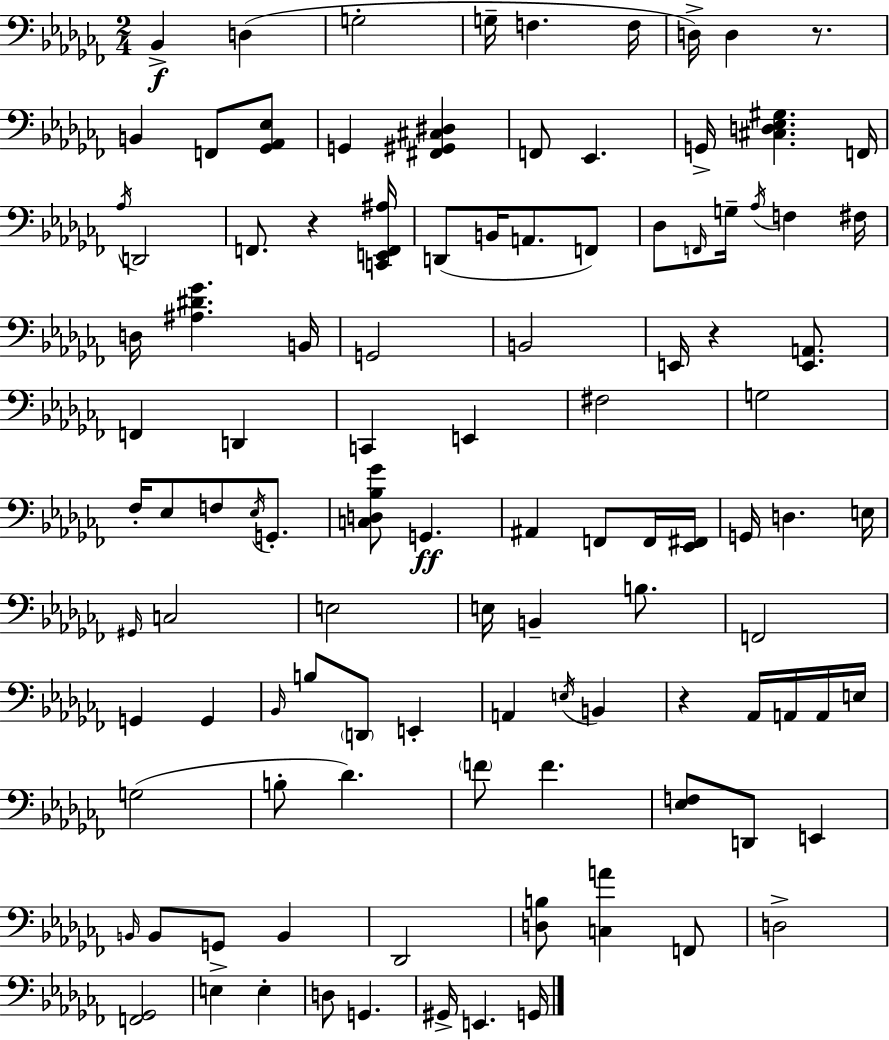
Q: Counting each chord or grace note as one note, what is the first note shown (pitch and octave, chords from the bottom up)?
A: Bb2